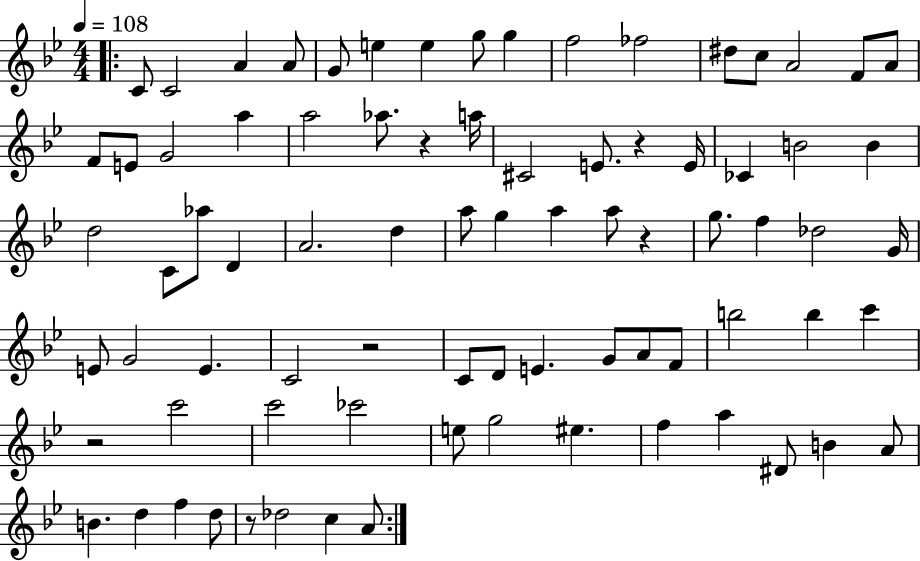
X:1
T:
M:4/4
L:1/8
Q:1/4=108
K:Bb
|: C C4 A2 A | G =e2 =e2 g g2 | f4 _f4 | ^d c A4 F A |
F =E G4 a2 | a4 _a3/2 z2 =a/2 | ^C4 =E3/2 z2 =E/2 | _C2 =B4 =B2 |
d4 C _a D2 | A6 d2 | a g2 a2 a z2 | g3/2 f2 _d4 G/2 |
=E G4 =E3 | C4 z4 | C D =E3 G A F | =b4 =b2 c'2 |
z4 c'4 | c'4 _c'4 | =e g4 ^e3 | f2 a2 ^D =B2 A |
=B3 d2 f2 d | z _d4 c2 A :|